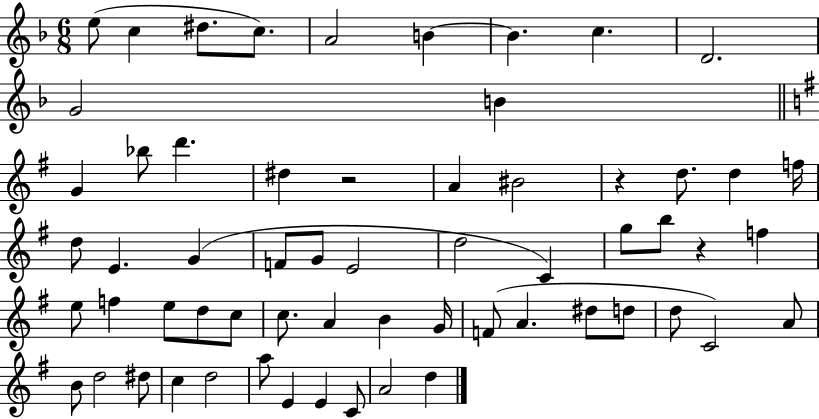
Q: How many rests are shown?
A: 3